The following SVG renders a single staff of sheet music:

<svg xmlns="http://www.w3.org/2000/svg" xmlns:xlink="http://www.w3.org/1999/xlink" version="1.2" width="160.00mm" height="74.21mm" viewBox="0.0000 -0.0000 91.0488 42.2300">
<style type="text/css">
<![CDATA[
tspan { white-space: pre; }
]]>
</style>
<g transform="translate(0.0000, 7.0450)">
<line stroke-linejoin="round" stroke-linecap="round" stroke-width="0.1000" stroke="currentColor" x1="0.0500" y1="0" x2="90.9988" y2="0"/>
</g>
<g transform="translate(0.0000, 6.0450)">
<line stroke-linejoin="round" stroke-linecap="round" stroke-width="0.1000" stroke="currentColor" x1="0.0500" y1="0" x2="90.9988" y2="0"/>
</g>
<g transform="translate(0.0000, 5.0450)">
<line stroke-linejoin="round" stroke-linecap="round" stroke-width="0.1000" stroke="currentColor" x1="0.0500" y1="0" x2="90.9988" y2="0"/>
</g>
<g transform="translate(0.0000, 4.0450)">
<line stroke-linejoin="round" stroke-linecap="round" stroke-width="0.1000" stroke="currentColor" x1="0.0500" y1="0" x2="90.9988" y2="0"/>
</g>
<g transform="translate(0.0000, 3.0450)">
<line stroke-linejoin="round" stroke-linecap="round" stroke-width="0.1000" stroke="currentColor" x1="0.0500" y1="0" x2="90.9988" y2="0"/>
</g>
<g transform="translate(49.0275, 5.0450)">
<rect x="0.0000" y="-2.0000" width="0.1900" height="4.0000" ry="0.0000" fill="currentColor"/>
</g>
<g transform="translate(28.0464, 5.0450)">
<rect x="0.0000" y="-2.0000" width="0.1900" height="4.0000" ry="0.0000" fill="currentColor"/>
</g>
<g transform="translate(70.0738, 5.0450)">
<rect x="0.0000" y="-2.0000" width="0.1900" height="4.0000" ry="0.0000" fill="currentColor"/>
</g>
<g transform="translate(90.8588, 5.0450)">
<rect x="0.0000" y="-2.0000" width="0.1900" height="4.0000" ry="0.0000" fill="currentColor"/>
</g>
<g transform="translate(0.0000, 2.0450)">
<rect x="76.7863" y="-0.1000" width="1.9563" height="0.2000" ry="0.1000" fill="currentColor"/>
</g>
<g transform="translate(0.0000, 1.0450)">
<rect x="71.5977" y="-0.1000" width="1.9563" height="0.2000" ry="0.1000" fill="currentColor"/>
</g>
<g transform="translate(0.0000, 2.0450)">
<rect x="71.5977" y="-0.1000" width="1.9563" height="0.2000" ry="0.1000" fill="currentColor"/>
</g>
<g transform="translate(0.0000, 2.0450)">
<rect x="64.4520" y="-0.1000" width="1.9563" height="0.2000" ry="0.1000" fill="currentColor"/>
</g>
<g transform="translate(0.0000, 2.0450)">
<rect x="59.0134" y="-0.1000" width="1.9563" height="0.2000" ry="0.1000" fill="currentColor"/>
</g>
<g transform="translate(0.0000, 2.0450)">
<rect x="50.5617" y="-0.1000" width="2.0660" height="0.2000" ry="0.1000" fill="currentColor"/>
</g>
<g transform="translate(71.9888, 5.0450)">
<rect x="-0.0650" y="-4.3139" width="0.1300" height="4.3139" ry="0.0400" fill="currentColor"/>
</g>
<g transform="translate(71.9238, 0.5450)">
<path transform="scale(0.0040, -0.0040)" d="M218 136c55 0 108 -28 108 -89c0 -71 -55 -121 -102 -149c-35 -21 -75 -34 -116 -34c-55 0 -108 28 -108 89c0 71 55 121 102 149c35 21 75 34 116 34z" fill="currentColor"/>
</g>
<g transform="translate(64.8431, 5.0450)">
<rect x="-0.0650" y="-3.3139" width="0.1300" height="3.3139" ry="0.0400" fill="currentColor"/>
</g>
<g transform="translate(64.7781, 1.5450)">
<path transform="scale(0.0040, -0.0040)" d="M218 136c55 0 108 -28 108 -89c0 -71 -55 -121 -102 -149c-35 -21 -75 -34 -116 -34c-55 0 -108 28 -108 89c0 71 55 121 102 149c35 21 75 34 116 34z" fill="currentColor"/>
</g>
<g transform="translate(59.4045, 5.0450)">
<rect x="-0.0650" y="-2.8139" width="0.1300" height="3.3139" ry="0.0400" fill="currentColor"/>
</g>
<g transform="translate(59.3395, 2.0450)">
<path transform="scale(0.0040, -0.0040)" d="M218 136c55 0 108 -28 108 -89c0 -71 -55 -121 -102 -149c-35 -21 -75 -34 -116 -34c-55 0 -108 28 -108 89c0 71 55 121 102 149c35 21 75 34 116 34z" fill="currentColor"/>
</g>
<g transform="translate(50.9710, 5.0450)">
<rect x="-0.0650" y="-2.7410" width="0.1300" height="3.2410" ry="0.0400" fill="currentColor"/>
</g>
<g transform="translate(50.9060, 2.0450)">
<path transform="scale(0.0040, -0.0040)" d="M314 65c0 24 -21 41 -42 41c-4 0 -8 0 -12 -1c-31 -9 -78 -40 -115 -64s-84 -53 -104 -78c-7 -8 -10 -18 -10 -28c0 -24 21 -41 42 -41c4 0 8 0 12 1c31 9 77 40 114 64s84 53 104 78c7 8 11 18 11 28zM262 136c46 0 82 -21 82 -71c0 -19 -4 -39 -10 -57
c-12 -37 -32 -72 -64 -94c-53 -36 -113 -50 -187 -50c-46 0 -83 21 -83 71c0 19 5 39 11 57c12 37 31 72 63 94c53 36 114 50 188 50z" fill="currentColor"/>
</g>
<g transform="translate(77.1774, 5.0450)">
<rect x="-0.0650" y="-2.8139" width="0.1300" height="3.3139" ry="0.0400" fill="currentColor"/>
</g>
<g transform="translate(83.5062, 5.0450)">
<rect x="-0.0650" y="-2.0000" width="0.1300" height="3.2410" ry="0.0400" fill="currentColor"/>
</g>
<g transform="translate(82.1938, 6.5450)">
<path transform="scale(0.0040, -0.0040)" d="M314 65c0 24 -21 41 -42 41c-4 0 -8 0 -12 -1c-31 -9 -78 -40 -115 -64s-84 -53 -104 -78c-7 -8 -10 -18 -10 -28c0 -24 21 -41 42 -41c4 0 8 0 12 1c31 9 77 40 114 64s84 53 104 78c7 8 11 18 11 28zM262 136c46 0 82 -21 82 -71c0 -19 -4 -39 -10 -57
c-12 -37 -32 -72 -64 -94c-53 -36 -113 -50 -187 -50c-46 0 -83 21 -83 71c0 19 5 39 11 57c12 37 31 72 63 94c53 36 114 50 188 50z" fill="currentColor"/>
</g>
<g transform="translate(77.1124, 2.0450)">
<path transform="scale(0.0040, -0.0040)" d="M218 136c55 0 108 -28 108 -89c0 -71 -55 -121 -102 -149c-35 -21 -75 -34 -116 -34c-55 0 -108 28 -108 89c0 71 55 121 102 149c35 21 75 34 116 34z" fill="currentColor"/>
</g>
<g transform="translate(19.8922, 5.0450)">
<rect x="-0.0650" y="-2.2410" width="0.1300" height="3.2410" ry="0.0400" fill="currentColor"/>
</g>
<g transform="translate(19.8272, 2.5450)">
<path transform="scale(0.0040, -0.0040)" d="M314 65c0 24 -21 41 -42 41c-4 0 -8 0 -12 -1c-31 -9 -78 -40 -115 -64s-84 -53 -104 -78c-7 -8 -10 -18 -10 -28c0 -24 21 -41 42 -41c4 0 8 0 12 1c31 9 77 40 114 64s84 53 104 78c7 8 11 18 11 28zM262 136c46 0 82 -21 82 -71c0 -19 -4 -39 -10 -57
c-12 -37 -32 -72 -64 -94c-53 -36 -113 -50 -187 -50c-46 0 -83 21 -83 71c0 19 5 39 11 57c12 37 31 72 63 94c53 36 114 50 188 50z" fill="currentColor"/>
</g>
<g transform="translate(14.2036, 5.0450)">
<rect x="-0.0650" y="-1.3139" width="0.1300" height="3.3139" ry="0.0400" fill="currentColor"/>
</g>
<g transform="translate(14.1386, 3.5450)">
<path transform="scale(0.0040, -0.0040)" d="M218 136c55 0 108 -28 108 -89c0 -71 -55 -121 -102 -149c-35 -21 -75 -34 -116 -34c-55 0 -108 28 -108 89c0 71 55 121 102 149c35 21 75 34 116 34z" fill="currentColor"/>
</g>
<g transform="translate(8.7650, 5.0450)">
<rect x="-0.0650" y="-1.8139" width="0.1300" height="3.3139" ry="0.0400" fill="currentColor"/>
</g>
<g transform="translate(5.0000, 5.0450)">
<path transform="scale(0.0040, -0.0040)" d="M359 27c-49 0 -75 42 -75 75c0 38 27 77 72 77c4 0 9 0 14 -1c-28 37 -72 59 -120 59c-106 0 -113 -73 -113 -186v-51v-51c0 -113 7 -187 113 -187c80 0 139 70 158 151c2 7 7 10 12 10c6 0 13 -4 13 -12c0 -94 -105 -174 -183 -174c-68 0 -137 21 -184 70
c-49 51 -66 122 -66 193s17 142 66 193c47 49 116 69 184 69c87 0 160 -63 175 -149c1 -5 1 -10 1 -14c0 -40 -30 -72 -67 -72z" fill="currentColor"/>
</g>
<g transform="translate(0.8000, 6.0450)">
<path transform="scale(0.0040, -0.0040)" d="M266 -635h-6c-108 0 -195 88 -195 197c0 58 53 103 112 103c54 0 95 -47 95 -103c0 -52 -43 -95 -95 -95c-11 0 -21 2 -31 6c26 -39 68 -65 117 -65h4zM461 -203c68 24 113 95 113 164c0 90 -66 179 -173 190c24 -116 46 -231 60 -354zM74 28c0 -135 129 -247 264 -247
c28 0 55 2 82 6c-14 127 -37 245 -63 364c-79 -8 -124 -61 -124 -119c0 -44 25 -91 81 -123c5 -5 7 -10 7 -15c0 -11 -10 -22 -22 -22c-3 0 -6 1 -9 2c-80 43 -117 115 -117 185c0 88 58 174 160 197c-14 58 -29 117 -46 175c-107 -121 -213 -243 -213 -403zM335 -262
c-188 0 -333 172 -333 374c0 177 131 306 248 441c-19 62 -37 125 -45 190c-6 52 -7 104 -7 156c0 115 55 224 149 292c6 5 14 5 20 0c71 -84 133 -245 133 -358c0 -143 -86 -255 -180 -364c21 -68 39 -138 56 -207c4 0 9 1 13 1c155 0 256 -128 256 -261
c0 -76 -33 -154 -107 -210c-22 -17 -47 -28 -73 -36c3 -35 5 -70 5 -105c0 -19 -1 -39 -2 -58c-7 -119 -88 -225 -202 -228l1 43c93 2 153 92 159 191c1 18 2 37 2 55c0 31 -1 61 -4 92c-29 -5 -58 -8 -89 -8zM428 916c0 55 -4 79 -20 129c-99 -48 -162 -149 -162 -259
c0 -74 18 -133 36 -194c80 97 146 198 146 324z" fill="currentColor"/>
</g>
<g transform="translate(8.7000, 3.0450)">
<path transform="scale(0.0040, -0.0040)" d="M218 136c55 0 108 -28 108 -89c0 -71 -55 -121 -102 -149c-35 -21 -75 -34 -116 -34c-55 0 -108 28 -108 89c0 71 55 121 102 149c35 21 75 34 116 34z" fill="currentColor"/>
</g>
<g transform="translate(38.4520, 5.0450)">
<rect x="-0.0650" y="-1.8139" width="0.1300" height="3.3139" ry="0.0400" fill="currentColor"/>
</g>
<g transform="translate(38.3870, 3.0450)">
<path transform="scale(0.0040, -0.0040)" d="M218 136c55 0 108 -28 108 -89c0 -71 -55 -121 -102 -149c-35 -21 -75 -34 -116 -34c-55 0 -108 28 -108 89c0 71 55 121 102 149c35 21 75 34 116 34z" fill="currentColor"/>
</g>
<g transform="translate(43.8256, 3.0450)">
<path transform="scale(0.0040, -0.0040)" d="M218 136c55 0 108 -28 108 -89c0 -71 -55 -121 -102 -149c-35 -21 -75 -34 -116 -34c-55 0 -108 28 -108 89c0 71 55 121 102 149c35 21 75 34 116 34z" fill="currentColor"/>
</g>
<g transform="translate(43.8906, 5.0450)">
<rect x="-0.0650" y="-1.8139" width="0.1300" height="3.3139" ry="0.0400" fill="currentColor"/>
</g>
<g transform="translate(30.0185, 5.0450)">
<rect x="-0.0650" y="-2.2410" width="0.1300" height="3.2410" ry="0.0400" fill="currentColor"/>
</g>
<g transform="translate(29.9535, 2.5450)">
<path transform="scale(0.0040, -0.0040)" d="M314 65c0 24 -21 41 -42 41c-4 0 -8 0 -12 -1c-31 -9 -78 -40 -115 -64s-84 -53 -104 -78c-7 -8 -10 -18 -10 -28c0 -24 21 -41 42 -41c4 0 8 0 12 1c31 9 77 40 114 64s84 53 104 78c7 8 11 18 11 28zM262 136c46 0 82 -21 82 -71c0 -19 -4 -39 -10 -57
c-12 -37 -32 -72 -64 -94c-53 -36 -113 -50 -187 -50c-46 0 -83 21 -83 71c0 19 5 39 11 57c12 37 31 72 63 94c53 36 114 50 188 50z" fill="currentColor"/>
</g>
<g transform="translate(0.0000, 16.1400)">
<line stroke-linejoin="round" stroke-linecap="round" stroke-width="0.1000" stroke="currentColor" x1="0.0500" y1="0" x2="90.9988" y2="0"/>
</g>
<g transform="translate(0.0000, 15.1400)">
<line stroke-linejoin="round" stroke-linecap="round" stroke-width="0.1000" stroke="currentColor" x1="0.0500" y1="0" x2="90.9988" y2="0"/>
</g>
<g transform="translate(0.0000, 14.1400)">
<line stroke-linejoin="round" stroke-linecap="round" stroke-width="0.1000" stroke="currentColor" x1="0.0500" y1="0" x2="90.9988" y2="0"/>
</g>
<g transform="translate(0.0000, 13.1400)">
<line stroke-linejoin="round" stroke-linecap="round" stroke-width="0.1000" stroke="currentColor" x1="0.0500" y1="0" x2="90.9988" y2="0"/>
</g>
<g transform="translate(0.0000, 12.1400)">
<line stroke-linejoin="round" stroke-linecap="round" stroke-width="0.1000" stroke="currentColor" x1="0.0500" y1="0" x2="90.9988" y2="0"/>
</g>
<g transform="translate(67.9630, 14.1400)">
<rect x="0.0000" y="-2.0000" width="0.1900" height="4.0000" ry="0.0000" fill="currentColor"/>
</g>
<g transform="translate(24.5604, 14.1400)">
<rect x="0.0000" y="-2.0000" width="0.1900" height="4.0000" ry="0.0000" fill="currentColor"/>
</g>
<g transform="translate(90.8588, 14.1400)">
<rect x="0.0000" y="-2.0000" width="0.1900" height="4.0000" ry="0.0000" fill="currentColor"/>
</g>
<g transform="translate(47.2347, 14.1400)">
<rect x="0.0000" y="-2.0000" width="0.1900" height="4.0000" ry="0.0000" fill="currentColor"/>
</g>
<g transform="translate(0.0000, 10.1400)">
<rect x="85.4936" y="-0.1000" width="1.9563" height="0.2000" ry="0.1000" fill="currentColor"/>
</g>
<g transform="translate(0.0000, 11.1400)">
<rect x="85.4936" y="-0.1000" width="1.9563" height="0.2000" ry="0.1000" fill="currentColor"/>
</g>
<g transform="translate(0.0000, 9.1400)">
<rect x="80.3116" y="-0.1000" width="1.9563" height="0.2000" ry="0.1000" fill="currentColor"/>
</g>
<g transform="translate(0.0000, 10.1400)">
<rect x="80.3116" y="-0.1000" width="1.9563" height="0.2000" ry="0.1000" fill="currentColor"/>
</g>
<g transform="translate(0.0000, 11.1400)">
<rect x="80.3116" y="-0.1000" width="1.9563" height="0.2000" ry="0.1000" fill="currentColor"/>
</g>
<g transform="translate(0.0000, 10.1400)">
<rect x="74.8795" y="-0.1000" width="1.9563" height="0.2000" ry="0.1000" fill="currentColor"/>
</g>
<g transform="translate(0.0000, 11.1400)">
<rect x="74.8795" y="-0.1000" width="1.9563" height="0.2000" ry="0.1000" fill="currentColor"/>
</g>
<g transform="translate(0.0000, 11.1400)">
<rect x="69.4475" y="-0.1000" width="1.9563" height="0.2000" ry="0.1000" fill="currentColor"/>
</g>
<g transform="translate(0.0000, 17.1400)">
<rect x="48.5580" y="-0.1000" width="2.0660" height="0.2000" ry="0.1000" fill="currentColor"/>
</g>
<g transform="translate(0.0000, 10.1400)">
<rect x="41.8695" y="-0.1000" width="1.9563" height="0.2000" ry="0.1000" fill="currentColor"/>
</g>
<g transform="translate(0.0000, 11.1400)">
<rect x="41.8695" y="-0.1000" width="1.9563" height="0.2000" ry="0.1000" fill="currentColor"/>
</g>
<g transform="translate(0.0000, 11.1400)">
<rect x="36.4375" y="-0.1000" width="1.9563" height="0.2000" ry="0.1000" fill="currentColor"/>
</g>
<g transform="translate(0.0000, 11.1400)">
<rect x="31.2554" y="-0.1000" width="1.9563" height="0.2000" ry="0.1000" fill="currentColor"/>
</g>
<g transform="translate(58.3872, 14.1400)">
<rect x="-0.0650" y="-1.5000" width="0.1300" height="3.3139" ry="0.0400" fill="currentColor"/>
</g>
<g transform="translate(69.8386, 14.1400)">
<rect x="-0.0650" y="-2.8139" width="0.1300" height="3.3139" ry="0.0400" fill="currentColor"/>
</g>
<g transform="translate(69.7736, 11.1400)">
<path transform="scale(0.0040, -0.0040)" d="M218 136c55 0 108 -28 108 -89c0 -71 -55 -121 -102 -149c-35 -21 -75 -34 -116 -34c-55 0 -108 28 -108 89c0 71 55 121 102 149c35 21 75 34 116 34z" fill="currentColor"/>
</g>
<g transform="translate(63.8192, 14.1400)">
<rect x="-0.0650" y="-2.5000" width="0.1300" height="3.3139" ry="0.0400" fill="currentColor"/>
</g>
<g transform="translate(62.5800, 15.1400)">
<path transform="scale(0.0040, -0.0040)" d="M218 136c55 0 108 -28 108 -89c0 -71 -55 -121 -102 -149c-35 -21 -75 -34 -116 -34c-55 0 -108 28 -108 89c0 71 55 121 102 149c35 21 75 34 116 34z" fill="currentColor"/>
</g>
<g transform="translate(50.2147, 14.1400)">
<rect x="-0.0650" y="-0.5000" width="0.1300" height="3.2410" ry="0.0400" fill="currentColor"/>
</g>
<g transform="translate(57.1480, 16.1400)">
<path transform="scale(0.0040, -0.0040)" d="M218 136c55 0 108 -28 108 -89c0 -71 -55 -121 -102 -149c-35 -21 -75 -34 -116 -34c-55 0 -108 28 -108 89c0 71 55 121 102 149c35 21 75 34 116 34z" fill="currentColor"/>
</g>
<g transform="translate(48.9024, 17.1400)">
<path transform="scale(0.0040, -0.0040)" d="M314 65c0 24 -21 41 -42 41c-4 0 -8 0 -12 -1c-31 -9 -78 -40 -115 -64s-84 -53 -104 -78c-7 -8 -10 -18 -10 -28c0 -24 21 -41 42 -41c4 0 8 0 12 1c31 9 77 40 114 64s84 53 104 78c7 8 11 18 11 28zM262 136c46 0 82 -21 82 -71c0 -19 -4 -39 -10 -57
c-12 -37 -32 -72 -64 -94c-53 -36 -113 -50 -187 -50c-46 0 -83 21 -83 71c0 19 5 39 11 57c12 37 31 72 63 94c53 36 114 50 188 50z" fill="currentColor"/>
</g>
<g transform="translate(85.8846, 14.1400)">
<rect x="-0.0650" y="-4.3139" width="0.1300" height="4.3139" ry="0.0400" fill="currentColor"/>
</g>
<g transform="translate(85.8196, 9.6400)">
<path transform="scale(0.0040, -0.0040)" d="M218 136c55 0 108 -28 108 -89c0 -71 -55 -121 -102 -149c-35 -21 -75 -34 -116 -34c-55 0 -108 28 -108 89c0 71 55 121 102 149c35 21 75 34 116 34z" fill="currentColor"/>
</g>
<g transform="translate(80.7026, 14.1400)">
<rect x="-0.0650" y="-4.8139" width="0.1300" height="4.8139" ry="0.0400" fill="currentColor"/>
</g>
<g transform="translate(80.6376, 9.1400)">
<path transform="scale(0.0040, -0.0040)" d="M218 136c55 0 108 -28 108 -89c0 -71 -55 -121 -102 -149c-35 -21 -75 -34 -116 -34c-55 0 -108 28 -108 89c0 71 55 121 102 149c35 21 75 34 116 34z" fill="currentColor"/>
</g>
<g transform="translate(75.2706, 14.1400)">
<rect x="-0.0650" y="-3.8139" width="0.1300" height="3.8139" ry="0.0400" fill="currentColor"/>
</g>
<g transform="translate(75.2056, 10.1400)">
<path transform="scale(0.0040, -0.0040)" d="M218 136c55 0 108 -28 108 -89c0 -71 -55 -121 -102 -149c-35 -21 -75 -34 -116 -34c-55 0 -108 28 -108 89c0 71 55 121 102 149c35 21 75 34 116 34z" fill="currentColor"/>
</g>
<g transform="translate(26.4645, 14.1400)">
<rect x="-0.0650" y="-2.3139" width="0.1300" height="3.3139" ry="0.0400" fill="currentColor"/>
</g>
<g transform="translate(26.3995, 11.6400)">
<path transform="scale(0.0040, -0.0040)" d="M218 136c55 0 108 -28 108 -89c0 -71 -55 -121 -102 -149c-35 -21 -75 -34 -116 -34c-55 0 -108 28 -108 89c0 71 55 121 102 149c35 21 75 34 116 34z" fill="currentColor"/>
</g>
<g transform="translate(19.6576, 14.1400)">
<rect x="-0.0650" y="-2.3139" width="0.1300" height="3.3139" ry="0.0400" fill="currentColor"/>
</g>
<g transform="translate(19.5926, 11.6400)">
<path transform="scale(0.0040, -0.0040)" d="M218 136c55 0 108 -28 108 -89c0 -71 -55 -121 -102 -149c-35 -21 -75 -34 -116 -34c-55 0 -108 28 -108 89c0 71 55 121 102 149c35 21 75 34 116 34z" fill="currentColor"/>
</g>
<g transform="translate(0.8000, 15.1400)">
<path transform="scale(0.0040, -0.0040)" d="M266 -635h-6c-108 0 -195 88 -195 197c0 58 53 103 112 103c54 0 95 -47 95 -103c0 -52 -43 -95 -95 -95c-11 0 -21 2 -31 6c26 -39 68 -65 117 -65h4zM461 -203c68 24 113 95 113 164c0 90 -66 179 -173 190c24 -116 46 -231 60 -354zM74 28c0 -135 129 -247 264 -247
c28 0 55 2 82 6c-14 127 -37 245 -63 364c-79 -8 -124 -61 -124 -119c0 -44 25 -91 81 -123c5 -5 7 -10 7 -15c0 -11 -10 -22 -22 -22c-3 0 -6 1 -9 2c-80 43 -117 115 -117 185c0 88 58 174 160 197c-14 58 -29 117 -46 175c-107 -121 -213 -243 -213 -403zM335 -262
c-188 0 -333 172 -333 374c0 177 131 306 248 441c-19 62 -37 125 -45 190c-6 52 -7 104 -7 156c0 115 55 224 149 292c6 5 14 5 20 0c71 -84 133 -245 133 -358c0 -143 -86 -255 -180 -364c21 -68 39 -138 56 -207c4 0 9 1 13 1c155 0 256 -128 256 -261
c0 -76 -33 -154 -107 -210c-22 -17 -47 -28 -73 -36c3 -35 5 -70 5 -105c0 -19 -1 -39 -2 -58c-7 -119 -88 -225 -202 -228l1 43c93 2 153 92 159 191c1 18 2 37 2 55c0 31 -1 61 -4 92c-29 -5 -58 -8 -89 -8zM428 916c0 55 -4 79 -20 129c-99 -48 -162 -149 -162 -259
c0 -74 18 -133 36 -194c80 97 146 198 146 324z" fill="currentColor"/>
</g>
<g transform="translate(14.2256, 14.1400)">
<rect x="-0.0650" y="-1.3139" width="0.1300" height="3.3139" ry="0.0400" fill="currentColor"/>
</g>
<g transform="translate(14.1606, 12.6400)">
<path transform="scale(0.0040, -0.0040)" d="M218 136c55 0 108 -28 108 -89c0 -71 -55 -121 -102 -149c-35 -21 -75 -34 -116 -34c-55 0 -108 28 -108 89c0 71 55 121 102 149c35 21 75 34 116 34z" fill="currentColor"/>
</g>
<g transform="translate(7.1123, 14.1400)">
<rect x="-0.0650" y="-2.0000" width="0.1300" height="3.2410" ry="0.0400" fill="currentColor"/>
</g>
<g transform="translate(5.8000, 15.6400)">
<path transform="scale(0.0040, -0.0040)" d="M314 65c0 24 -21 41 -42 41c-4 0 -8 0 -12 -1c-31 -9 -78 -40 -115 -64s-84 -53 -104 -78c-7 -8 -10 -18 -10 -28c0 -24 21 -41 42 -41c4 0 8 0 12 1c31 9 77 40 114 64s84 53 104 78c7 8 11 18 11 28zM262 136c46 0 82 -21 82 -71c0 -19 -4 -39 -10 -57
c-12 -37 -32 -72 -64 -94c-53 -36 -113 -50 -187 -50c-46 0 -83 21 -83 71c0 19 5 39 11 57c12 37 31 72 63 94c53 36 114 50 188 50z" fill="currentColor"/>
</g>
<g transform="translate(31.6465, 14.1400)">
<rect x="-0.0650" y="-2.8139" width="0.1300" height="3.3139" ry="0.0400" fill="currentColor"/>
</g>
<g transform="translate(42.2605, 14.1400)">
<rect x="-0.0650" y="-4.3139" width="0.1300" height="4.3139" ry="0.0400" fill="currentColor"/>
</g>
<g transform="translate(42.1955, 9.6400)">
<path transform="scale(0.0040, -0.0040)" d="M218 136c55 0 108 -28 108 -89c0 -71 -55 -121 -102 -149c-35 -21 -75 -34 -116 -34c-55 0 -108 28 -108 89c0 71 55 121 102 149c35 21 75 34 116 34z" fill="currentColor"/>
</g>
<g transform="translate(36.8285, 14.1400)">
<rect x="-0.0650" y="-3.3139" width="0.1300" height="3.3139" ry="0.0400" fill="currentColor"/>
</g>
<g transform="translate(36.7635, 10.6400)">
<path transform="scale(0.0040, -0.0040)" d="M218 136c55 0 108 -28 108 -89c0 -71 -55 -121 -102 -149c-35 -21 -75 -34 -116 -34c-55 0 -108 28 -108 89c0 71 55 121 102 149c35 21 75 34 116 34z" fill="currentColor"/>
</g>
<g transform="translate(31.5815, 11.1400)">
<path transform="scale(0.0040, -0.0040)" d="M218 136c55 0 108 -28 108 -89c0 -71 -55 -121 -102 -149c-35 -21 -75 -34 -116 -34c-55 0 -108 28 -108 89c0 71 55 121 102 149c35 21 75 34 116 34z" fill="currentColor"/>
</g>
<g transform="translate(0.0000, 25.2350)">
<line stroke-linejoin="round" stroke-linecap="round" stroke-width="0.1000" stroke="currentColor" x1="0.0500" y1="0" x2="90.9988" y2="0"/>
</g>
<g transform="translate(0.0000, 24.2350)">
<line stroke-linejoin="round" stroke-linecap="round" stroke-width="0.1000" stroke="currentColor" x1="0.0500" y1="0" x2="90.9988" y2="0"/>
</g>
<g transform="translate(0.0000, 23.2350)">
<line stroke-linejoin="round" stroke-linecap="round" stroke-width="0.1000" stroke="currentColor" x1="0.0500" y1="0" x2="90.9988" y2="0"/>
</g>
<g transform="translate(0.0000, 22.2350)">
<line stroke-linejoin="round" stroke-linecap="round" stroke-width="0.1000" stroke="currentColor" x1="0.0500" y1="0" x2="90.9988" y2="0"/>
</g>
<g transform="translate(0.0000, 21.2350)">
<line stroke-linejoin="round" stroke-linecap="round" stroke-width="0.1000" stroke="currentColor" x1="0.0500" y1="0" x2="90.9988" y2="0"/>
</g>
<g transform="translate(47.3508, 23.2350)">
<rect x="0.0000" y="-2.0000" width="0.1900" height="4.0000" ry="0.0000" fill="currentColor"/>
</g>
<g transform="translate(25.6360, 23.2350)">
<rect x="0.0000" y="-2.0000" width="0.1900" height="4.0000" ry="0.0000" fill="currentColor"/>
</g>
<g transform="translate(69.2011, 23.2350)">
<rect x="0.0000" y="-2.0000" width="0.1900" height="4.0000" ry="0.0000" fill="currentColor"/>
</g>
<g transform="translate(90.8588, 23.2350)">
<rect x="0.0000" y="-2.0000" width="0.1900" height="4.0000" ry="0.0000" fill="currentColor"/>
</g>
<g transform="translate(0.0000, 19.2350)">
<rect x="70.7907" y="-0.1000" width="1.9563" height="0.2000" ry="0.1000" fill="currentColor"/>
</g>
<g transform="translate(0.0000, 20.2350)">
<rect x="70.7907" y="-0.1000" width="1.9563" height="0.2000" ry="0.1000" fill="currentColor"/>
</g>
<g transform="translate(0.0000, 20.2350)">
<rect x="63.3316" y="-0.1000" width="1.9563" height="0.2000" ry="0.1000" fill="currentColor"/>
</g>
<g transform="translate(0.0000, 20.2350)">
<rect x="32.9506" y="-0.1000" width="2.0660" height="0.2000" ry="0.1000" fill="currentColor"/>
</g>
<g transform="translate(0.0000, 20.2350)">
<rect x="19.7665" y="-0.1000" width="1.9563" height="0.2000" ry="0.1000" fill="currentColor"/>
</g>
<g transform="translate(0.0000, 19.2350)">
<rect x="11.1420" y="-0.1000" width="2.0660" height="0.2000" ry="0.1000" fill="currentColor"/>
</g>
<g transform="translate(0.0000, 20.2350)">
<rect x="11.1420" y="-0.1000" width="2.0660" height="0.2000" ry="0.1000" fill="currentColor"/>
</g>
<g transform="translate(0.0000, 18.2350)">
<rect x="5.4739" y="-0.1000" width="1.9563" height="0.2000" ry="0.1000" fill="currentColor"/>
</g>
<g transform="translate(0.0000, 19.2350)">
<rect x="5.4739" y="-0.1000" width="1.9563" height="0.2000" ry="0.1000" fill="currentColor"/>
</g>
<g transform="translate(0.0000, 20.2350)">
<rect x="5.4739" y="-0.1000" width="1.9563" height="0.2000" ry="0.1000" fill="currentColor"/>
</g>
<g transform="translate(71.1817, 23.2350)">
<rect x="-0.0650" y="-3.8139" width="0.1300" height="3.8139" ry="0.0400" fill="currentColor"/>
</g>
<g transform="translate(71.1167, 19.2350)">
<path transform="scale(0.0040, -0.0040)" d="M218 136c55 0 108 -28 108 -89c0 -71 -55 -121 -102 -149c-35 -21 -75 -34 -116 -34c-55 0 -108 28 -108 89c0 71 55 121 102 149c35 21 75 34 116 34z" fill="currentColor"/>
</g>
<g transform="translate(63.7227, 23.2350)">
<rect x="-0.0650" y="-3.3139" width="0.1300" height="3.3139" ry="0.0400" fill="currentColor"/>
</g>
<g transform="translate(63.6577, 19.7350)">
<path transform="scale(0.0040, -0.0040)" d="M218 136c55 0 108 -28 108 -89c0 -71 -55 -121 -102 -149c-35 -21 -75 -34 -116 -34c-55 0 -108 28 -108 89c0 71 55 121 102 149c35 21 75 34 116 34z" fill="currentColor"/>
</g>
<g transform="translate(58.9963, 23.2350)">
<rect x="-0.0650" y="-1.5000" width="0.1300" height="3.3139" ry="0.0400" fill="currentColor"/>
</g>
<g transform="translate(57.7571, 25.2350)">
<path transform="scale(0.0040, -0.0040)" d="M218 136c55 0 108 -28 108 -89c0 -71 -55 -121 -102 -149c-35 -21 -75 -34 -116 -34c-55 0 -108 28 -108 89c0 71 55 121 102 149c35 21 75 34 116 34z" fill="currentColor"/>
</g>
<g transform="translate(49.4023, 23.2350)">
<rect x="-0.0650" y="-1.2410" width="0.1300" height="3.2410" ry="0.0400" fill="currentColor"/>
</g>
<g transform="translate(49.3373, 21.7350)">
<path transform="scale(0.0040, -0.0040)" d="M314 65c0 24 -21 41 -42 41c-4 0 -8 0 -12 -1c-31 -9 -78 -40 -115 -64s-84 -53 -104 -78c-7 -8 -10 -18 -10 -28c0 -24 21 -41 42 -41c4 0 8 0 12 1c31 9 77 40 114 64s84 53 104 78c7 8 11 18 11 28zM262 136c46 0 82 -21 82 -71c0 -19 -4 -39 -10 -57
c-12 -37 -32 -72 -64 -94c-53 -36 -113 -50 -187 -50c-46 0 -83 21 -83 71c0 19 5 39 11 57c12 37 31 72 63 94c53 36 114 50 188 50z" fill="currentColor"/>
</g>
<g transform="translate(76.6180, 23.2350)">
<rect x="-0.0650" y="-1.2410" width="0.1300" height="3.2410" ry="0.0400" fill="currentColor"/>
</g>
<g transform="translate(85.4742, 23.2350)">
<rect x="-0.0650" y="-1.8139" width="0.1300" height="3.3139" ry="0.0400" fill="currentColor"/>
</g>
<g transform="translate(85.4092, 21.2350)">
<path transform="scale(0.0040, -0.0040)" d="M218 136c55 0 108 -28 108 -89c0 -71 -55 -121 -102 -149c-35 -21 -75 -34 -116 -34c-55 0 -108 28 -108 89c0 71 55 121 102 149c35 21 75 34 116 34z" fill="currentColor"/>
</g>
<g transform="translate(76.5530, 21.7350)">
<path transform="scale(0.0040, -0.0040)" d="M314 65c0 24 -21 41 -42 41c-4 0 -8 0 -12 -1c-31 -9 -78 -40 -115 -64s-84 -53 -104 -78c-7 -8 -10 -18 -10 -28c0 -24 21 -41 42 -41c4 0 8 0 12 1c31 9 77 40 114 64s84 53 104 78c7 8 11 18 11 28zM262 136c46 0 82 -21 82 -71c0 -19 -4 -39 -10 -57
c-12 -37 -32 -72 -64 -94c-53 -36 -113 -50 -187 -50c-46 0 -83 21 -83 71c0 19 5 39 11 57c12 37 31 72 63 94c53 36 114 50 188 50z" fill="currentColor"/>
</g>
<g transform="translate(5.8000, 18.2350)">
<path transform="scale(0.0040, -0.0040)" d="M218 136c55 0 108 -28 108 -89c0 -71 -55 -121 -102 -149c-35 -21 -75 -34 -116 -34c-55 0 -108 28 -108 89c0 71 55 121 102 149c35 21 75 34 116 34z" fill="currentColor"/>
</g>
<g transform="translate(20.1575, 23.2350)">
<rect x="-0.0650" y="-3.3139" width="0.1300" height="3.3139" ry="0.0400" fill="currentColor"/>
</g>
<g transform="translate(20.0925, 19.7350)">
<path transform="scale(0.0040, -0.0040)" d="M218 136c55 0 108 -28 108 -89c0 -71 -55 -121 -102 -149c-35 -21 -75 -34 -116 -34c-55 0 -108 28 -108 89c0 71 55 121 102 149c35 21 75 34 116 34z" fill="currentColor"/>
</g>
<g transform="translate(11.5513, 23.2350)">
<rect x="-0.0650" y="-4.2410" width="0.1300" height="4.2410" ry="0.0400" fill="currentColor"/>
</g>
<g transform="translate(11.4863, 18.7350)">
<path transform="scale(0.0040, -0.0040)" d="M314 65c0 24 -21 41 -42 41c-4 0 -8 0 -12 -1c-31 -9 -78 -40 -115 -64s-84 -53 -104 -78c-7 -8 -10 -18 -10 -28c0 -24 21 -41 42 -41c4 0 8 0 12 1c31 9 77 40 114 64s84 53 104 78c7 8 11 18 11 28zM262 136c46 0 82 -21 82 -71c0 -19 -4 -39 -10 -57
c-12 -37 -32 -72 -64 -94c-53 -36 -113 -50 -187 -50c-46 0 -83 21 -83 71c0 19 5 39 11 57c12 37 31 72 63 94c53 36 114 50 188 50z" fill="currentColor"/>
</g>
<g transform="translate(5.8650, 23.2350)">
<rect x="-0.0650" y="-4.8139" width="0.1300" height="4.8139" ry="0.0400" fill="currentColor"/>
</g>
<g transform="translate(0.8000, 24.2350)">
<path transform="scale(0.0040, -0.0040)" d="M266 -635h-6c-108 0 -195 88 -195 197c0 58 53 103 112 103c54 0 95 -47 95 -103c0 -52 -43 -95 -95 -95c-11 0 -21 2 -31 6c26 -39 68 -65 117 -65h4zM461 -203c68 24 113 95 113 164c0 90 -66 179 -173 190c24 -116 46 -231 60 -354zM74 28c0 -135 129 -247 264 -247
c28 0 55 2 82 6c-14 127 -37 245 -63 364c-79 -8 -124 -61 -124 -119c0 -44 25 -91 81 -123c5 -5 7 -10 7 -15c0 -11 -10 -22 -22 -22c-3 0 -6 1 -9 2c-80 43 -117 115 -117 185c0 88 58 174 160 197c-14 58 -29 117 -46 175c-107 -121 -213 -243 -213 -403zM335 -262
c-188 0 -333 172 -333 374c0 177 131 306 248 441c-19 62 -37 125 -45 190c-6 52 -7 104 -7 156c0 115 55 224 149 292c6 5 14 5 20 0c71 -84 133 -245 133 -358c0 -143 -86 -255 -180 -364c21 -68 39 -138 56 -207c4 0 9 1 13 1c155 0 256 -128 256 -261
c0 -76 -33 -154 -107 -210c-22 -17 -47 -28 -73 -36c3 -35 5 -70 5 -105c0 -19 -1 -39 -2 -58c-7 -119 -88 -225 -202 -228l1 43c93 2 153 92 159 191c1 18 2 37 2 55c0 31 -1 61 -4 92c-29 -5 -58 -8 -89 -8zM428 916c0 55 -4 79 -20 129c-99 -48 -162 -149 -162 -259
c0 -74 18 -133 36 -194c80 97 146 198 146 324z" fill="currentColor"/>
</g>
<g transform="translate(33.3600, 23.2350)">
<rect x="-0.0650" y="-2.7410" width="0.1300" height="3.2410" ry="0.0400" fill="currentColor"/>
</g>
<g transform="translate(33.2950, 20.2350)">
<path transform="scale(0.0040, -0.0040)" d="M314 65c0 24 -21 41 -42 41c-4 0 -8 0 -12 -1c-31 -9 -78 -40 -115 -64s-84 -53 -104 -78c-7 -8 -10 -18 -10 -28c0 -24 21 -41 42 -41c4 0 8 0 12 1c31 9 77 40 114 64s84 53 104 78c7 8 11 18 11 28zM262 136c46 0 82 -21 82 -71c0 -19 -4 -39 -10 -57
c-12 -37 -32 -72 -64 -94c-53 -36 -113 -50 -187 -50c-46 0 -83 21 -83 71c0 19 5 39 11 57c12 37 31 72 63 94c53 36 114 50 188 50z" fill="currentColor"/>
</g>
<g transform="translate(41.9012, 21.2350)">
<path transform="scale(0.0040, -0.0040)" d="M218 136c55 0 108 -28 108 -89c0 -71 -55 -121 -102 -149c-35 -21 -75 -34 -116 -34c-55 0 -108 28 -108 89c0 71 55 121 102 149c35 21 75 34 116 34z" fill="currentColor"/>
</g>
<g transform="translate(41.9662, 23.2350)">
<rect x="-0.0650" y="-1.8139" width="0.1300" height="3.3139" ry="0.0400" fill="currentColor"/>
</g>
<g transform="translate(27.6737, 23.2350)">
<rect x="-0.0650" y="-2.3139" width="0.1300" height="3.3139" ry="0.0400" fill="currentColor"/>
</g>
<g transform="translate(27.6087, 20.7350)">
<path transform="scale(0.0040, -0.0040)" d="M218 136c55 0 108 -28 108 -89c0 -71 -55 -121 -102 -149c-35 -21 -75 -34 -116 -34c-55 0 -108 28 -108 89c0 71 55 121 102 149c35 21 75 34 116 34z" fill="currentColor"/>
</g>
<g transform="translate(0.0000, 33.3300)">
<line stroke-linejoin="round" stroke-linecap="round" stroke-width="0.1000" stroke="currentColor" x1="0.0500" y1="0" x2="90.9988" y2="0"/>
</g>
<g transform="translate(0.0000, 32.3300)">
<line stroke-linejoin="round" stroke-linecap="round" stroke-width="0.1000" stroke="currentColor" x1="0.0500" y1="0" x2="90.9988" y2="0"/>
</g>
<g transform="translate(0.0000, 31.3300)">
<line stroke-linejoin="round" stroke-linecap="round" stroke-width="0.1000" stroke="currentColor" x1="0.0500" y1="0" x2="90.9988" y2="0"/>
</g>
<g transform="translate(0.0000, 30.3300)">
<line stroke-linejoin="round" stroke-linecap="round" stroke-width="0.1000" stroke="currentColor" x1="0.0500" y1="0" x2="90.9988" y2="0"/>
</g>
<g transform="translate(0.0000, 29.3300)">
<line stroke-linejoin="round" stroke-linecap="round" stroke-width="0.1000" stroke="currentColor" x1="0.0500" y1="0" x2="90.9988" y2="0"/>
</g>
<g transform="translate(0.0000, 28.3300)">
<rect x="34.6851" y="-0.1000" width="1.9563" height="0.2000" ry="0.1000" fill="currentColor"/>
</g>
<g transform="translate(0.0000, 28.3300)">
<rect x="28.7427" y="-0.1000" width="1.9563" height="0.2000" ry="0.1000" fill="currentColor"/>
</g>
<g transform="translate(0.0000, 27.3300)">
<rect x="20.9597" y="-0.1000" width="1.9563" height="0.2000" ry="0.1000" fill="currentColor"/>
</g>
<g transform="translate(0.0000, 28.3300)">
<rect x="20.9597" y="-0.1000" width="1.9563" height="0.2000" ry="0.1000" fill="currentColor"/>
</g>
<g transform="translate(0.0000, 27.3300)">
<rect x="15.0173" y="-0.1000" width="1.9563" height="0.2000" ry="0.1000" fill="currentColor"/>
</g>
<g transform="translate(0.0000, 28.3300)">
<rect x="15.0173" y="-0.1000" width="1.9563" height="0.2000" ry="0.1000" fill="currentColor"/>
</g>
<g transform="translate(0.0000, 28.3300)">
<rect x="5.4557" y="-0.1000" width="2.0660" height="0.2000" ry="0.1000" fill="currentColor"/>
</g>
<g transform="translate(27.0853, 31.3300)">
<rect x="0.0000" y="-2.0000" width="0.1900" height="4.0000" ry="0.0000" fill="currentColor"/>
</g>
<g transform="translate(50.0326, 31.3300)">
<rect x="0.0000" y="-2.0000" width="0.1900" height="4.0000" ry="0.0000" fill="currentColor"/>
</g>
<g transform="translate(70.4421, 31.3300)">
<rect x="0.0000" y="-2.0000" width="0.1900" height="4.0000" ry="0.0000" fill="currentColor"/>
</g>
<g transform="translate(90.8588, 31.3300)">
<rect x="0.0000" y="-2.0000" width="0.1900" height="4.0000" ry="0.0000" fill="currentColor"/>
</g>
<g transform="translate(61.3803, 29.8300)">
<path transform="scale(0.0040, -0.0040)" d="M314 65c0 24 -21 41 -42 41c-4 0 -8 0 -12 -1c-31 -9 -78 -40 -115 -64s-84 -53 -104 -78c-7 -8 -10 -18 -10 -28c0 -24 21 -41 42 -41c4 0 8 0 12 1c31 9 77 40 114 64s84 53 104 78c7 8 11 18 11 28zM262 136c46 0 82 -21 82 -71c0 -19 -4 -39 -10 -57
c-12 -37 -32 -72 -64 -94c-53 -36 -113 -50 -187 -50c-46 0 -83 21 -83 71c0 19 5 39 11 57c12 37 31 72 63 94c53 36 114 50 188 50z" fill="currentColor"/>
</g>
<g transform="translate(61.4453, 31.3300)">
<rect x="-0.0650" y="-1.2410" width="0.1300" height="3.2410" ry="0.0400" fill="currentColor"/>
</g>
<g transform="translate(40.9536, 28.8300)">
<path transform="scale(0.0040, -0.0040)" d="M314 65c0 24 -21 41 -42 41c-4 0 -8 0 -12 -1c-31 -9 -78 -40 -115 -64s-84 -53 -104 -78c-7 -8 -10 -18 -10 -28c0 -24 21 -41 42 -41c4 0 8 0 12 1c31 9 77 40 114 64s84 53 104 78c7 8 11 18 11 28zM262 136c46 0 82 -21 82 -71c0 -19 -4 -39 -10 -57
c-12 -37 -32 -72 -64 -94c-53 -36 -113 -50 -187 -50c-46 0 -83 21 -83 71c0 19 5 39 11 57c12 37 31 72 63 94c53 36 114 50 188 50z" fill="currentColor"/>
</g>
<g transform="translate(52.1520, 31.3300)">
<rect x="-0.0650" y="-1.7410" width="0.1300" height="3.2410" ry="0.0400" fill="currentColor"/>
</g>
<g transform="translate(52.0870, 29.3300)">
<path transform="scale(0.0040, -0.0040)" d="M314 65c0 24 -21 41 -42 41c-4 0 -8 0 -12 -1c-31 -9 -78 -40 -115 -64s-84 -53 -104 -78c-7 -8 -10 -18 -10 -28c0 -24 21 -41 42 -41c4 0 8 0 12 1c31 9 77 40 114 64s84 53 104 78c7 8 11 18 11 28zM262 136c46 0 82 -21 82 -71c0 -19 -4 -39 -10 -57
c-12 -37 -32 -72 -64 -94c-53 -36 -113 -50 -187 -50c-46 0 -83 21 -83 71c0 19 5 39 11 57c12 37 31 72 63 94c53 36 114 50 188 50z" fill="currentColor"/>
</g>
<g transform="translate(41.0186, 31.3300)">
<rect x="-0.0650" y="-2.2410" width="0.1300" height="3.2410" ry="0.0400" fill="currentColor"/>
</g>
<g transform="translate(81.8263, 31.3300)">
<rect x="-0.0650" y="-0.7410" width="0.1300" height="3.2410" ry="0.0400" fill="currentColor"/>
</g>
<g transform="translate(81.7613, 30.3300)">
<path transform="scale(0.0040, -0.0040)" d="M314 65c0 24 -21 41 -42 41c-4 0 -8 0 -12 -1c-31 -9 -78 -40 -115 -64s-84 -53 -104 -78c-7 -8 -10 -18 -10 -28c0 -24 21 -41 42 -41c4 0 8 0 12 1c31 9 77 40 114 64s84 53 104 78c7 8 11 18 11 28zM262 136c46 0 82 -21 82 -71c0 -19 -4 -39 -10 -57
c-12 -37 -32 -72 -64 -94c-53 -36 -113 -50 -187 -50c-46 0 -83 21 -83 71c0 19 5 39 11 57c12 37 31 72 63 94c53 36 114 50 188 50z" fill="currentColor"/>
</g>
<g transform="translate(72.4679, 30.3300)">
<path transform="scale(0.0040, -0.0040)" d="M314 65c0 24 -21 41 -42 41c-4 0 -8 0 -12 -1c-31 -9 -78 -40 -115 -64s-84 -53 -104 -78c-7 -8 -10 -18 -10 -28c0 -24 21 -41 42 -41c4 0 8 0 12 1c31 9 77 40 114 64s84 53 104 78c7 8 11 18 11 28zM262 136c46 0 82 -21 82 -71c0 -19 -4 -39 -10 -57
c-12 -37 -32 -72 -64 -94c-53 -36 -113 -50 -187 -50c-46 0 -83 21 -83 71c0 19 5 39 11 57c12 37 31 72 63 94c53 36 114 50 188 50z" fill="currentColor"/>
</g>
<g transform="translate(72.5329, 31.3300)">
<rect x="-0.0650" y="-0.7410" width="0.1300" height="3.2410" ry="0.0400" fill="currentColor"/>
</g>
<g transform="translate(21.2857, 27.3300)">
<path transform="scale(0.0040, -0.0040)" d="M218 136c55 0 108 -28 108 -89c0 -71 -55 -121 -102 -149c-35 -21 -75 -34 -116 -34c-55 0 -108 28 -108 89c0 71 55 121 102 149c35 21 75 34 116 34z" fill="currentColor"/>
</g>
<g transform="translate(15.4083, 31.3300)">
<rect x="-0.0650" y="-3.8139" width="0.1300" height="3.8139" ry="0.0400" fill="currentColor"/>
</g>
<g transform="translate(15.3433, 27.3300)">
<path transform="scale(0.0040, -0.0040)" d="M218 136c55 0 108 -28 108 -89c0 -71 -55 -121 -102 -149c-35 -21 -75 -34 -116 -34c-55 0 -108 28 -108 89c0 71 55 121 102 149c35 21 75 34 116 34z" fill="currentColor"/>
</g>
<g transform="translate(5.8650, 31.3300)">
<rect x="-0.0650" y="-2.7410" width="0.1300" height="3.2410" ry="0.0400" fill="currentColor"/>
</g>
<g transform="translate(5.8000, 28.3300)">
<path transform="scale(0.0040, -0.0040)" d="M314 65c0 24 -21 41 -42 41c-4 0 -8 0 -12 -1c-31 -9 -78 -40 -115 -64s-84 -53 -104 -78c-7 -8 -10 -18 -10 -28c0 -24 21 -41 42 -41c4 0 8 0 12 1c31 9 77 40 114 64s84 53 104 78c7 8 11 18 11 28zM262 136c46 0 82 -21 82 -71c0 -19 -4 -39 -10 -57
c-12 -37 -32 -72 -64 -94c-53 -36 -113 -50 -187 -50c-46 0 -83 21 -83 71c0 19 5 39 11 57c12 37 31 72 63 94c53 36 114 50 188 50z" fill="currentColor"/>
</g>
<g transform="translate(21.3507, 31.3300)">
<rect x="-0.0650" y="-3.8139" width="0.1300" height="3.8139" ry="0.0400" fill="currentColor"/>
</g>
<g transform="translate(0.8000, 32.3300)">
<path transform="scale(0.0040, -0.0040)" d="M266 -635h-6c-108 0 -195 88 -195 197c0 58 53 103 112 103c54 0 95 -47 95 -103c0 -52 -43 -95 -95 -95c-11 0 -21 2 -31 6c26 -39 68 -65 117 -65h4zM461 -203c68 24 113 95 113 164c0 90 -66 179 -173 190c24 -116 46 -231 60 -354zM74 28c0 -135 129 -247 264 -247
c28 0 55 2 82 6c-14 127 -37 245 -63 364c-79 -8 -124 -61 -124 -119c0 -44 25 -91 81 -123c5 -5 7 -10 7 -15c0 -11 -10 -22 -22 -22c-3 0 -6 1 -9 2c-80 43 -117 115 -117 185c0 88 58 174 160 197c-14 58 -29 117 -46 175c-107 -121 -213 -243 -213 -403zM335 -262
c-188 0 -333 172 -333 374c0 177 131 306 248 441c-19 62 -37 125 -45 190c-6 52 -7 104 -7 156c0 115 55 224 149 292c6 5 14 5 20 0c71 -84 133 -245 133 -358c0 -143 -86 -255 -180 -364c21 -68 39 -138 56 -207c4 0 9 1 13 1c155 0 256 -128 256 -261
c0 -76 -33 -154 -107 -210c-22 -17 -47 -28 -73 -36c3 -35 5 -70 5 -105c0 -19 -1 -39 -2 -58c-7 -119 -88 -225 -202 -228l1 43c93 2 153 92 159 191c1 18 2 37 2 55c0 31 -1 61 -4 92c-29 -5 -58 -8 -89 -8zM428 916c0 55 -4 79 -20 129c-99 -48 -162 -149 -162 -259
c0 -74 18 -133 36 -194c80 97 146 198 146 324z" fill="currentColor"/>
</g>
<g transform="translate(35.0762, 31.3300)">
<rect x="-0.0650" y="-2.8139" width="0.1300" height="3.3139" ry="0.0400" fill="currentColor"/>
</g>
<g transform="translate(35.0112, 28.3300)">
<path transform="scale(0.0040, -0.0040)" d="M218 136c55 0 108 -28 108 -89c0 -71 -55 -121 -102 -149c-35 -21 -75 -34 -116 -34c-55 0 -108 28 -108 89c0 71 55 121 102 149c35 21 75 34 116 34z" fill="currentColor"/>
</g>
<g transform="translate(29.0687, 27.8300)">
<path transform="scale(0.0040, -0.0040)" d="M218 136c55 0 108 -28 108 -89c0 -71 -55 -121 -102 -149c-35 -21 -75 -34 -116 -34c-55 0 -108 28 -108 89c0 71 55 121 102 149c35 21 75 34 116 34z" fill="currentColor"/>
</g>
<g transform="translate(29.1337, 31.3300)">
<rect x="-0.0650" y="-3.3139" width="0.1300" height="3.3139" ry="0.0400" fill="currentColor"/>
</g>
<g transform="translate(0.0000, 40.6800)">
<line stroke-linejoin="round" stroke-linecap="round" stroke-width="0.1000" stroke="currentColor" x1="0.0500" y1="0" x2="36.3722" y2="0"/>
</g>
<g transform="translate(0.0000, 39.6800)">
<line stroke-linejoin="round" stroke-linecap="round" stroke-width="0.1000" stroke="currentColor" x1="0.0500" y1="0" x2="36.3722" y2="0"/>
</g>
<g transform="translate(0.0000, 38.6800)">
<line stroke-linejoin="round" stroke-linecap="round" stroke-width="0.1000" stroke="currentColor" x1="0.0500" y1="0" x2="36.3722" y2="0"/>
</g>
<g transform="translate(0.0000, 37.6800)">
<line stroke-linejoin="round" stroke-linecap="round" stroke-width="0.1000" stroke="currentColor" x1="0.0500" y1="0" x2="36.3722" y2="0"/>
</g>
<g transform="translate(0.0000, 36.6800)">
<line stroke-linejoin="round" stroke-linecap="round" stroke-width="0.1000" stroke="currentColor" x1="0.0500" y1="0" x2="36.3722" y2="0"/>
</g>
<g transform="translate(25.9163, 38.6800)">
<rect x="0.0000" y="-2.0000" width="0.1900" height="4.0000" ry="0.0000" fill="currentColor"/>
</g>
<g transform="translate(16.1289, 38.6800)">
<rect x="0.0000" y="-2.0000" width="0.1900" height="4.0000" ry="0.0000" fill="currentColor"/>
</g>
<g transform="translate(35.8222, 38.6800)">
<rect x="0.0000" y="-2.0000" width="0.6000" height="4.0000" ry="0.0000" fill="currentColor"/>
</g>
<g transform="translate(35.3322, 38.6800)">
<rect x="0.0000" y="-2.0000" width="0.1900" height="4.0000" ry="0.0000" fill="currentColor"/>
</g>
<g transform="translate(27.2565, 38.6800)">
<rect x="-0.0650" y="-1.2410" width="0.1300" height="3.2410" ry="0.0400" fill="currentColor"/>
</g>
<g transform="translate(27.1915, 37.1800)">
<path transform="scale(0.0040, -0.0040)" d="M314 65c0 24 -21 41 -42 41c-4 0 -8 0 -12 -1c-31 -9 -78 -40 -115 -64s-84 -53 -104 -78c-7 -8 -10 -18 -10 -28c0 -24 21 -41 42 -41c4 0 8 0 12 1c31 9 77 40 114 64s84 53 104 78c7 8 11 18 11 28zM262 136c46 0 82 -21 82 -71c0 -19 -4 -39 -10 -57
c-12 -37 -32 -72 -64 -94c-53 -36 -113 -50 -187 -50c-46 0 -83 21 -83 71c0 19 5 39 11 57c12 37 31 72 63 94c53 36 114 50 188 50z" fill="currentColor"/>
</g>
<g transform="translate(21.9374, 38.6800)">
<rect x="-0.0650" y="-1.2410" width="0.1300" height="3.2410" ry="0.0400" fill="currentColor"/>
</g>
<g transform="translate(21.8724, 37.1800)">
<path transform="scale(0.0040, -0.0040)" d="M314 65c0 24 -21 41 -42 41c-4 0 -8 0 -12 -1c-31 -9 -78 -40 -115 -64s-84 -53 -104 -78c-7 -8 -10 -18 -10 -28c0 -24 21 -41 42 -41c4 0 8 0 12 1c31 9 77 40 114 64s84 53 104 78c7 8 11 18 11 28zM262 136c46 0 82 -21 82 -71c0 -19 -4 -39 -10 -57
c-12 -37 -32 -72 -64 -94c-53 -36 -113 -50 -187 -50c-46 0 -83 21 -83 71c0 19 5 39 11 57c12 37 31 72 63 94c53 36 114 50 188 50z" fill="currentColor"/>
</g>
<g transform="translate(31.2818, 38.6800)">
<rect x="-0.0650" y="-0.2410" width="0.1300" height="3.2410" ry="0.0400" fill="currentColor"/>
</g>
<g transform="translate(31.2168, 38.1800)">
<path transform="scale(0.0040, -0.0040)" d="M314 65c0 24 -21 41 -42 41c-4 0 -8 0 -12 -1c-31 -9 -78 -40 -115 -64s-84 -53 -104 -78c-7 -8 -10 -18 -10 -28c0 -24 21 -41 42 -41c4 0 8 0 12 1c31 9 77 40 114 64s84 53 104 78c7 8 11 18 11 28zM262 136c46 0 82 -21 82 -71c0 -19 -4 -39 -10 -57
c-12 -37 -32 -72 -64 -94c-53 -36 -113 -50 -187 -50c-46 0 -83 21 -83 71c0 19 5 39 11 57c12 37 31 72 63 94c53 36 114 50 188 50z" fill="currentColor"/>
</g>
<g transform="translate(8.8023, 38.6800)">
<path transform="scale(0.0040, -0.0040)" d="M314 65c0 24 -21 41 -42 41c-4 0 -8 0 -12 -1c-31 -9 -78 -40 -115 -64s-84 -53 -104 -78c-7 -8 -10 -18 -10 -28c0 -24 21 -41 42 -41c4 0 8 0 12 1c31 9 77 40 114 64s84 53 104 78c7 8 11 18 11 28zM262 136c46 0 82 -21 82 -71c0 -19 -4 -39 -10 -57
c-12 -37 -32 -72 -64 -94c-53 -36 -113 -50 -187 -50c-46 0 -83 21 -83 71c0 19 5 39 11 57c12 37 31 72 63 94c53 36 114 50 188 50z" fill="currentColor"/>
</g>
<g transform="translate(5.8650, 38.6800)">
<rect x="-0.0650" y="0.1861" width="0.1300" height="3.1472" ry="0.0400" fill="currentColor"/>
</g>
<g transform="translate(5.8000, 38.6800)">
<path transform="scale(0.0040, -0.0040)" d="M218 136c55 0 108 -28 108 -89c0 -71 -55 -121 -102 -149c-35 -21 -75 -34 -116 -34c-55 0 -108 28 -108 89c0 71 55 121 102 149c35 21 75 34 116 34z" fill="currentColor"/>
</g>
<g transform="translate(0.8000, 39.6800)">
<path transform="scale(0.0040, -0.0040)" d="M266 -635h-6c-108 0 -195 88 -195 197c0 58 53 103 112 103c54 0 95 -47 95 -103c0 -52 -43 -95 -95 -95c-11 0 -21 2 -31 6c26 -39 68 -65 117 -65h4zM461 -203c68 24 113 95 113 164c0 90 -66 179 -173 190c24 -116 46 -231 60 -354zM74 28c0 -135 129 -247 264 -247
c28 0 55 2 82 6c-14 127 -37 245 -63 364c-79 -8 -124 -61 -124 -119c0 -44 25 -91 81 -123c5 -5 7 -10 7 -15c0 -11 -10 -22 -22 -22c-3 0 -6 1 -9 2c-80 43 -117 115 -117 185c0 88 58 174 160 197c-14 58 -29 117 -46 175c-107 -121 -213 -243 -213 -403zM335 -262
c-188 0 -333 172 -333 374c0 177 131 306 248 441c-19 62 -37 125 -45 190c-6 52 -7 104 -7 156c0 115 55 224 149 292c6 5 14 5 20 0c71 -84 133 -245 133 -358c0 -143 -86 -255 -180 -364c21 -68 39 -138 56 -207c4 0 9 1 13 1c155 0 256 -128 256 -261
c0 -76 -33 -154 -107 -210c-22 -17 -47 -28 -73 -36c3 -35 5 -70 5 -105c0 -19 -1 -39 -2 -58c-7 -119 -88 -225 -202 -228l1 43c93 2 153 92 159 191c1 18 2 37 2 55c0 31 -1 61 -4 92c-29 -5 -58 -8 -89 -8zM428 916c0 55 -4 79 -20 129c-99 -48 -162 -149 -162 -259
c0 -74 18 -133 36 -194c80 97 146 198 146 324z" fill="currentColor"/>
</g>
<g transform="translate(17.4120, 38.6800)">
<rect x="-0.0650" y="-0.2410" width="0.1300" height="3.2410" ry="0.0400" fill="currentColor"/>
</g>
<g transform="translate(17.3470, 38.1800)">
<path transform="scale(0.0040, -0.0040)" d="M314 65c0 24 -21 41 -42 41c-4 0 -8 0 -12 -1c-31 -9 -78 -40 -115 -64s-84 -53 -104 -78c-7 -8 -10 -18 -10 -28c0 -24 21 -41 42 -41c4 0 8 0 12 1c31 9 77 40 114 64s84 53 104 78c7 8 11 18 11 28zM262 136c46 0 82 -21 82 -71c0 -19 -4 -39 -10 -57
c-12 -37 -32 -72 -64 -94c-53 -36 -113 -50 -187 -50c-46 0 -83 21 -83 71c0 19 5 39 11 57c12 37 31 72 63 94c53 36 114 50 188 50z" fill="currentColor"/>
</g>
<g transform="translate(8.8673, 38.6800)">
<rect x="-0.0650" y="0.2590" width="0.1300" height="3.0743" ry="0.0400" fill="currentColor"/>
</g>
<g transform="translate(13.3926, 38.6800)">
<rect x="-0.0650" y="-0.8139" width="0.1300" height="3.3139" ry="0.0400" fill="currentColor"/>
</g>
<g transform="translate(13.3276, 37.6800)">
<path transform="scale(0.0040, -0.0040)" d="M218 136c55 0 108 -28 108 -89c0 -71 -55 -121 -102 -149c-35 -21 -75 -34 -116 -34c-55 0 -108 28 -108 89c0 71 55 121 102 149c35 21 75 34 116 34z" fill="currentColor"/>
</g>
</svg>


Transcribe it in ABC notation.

X:1
T:
M:C
L:1/8
K:C
f2 e2 g4 | g4 f2 f2 | a4 a2 b2 | d'2 a2 F4 |
F4 e2 g2 | g2 a2 b2 d'2 | C4 E2 G2 | a2 c'2 e'2 d'2 |
e'2 d'4 b2 | g2 a4 f2 | e4 E2 b2 | c'2 e4 f2 |
a4 c'2 c'2 | b2 a2 g4 | f4 e4 | d4 d4 |
B2 B4 d2 | c4 e4 | e4 c4 |]